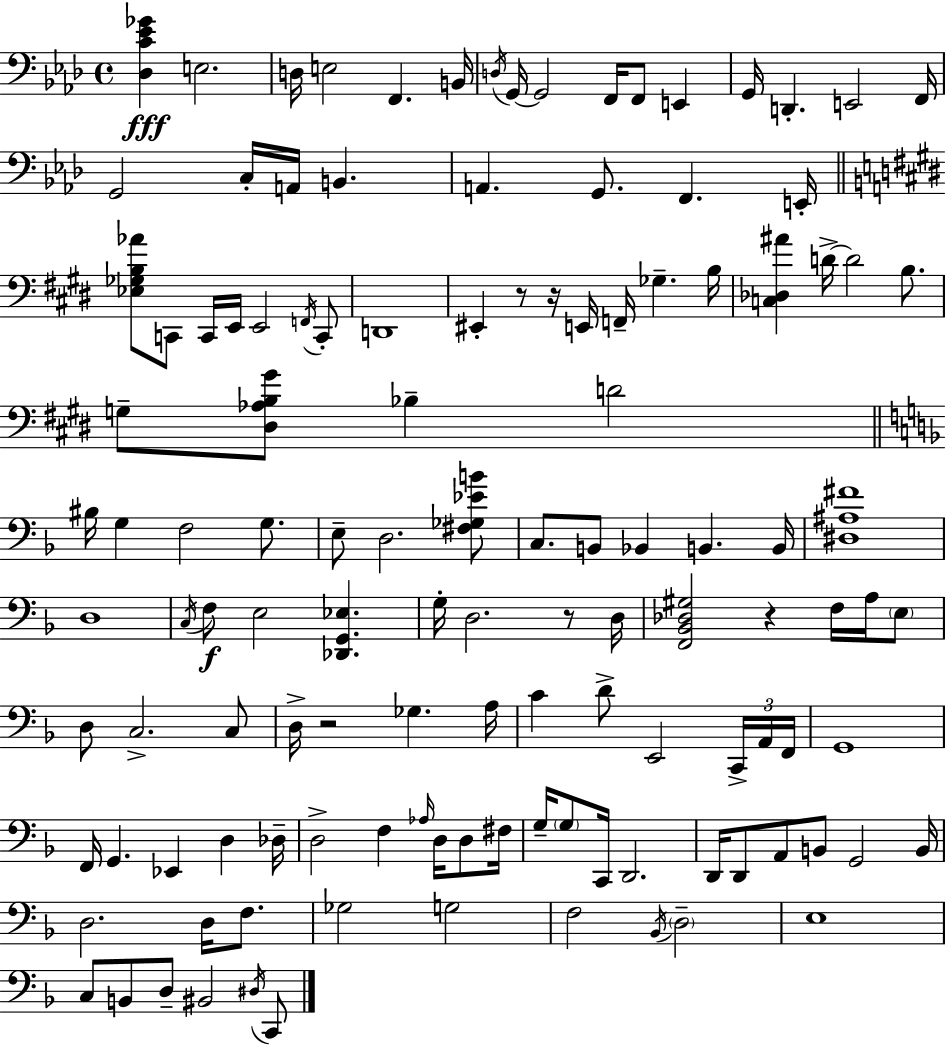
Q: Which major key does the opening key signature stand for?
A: Ab major